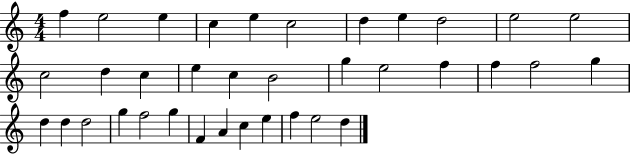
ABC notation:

X:1
T:
M:4/4
L:1/8
K:C
f2 e4 e2 | c2 e2 c4 | d2 e2 d4 | e4 e4 |
c4 d2 c2 | e2 c2 B4 | g2 e4 f2 | f2 f4 g2 |
d2 d2 d4 | g2 f4 g2 | F2 A2 c2 e2 | f2 e4 d2 |]